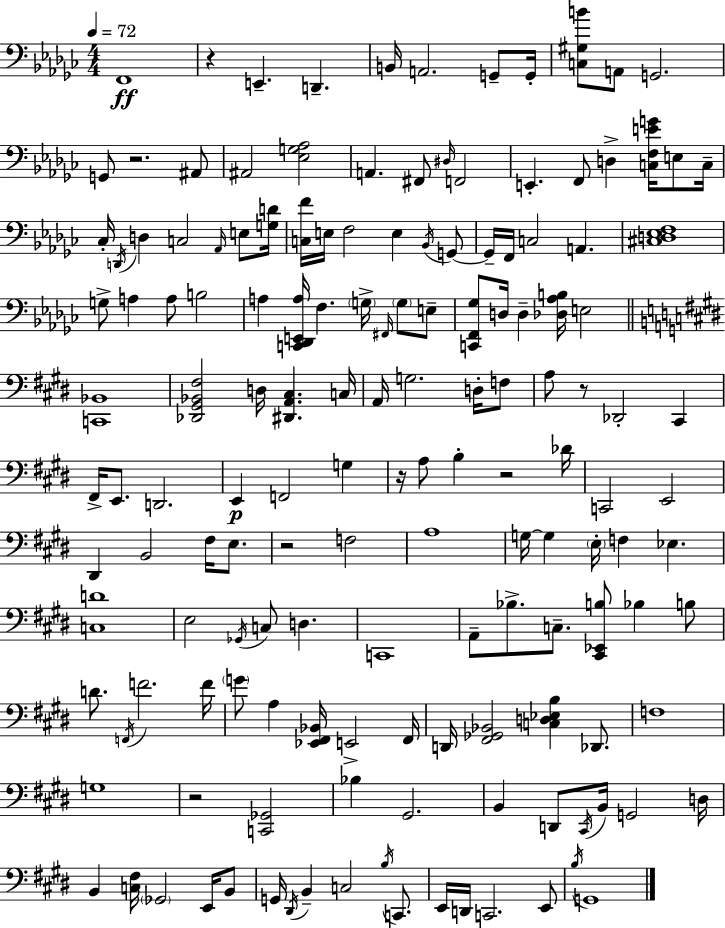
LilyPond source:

{
  \clef bass
  \numericTimeSignature
  \time 4/4
  \key ees \minor
  \tempo 4 = 72
  f,1\ff | r4 e,4.-- d,4.-- | b,16 a,2. g,8-- g,16-. | <c gis b'>8 a,8 g,2. | \break g,8 r2. ais,8 | ais,2 <ees g aes>2 | a,4. fis,8 \grace { dis16 } f,2 | e,4.-. f,8 d4-> <c f e' g'>16 e8 c16-- | \break ces16-. \acciaccatura { d,16 } d4 c2 \grace { aes,16 } e8 <g d'>16 | <c f'>16 e16 f2 e4 \acciaccatura { bes,16 } g,8~ | g,16-- f,16 c2 a,4. | <cis d ees f>1 | \break g8-> a4 a8 b2 | a4 <c, des, e, a>16 f4. \parenthesize g16-> \grace { fis,16 } \parenthesize g8 e8-- | <c, f, ges>8 d16 d4-- <des aes b>16 e2 | \bar "||" \break \key e \major <c, bes,>1 | <des, gis, bes, fis>2 d16 <dis, a, cis>4. c16 | a,16 g2. d16-. f8 | a8 r8 des,2-. cis,4 | \break fis,16-> e,8. d,2. | e,4\p f,2 g4 | r16 a8 b4-. r2 des'16 | c,2 e,2 | \break dis,4 b,2 fis16 e8. | r2 f2 | a1 | g16~ g4 \parenthesize e16-. f4 ees4. | \break <c d'>1 | e2 \acciaccatura { ges,16 } c8 d4. | c,1 | a,8-- bes8.-> c8.-- <cis, ees, b>8 bes4 b8 | \break d'8. \acciaccatura { f,16 } f'2. f'16 | \parenthesize g'8 a4 <ees, fis, bes,>16 e,2-> fis,16 | d,16 <fis, ges, bes,>2 <c d ees b>4 des,8. | f1 | \break g1 | r2 <c, ges,>2 | bes4 gis,2. | b,4 d,8 \acciaccatura { cis,16 } b,16 g,2 d16 | \break b,4 <c fis>16 \parenthesize ges,2 e,16 b,8 | g,16 \acciaccatura { dis,16 } b,4-- c2 \acciaccatura { b16 } c,8. | e,16 d,16 c,2. e,8 | \acciaccatura { b16 } g,1 | \break \bar "|."
}